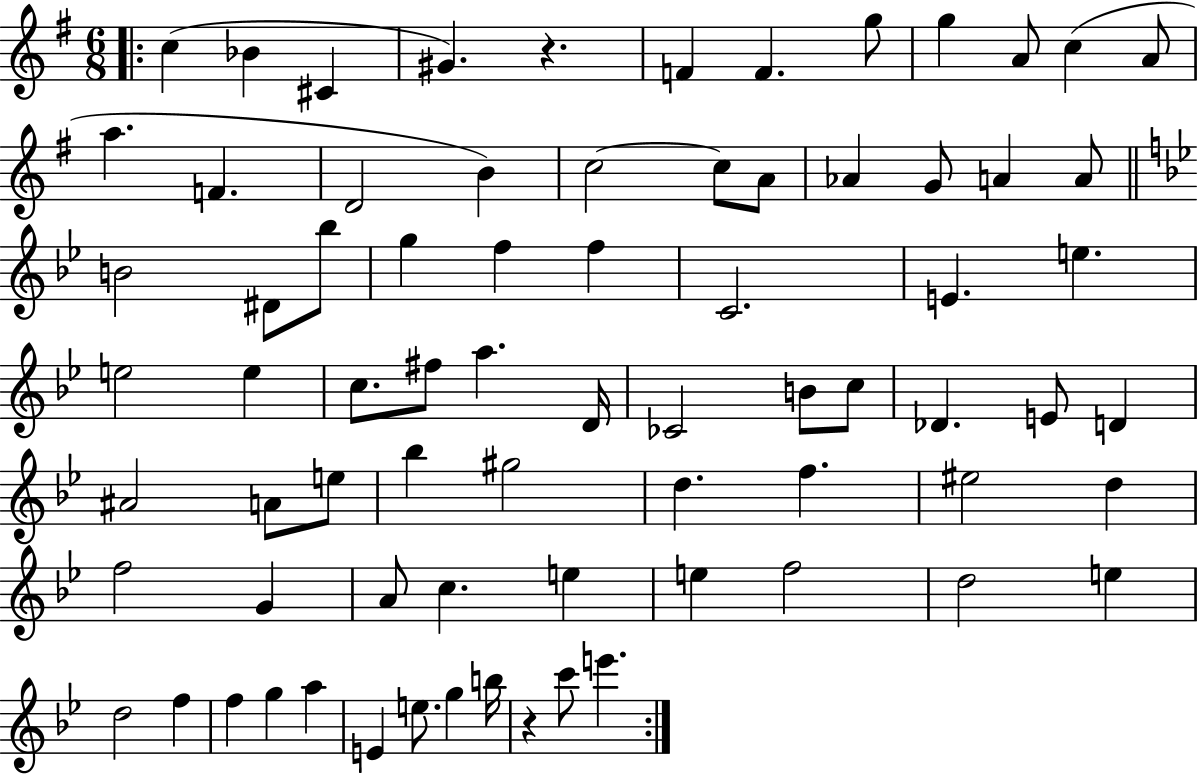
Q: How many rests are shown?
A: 2